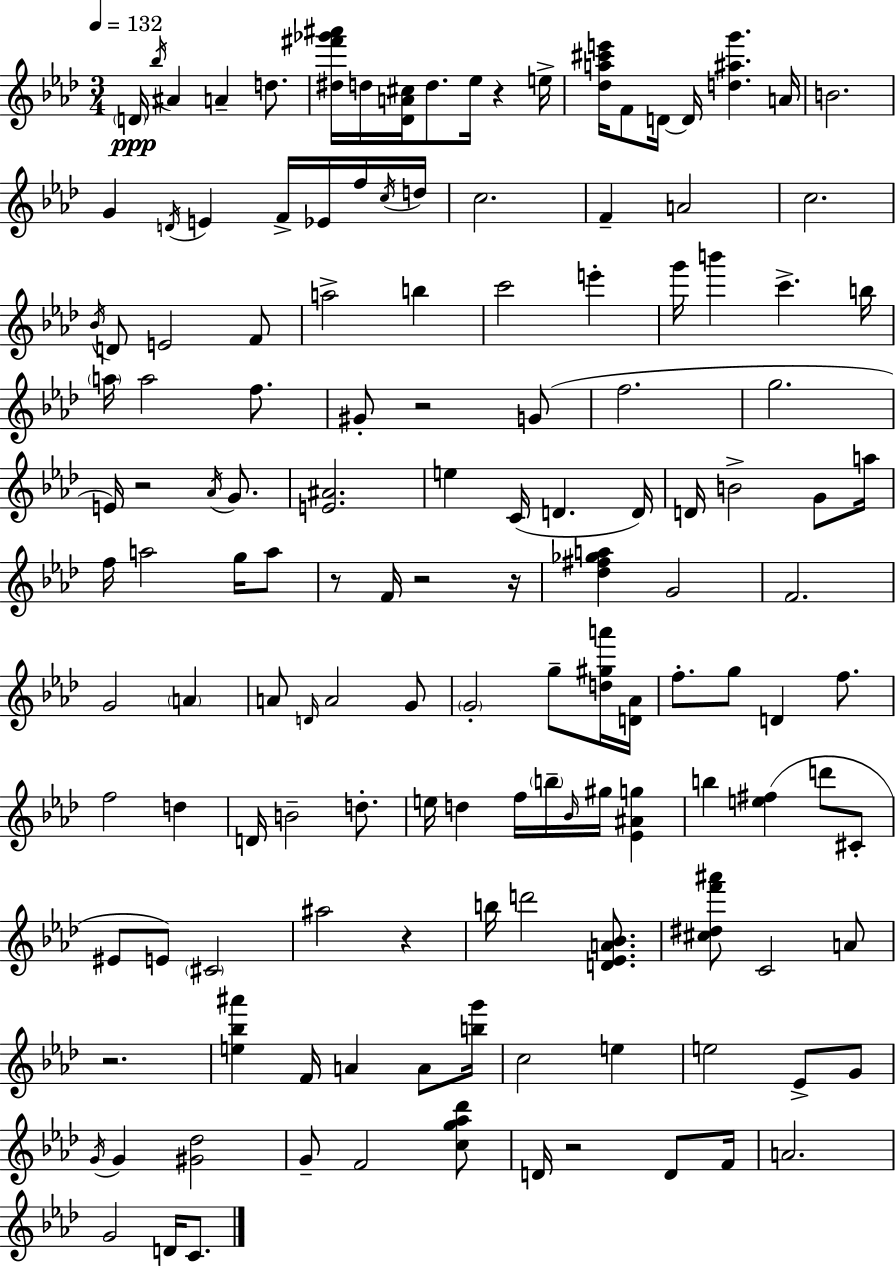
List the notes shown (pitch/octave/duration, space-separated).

D4/s {Bb5/s} A#4/q A4/q D5/e. [D#5,F#6,Gb6,A#6]/s D5/s [Db4,A4,C#5]/s D5/e. Eb5/s R/q E5/s [Db5,A5,C#6,E6]/s F4/e D4/s D4/s [D5,A#5,G6]/q. A4/s B4/h. G4/q {D4/s} E4/q F4/s Eb4/s F5/s {C5/s} D5/s C5/h. F4/q A4/h C5/h. {Bb4/s} D4/e E4/h F4/e A5/h B5/q C6/h E6/q G6/s B6/q C6/q. B5/s A5/s A5/h F5/e. G#4/e R/h G4/e F5/h. G5/h. E4/s R/h {Ab4/s} G4/e. [E4,A#4]/h. E5/q C4/s D4/q. D4/s D4/s B4/h G4/e A5/s F5/s A5/h G5/s A5/e R/e F4/s R/h R/s [Db5,F#5,Gb5,A5]/q G4/h F4/h. G4/h A4/q A4/e {D4/s} A4/h G4/e G4/h G5/e [D5,G#5,A6]/s [D4,Ab4]/s F5/e. G5/e D4/q F5/e. F5/h D5/q D4/s B4/h D5/e. E5/s D5/q F5/s B5/s {Bb4/s} G#5/s [Eb4,A#4,G5]/q B5/q [E5,F#5]/q D6/e C#4/e E#4/e E4/e C#4/h A#5/h R/q B5/s D6/h [D4,Eb4,A4,Bb4]/e. [C#5,D#5,F6,A#6]/e C4/h A4/e R/h. [E5,Bb5,A#6]/q F4/s A4/q A4/e [B5,G6]/s C5/h E5/q E5/h Eb4/e G4/e {G4/s} G4/q [G#4,Db5]/h G4/e F4/h [C5,G5,Ab5,Db6]/e D4/s R/h D4/e F4/s A4/h. G4/h D4/s C4/e.